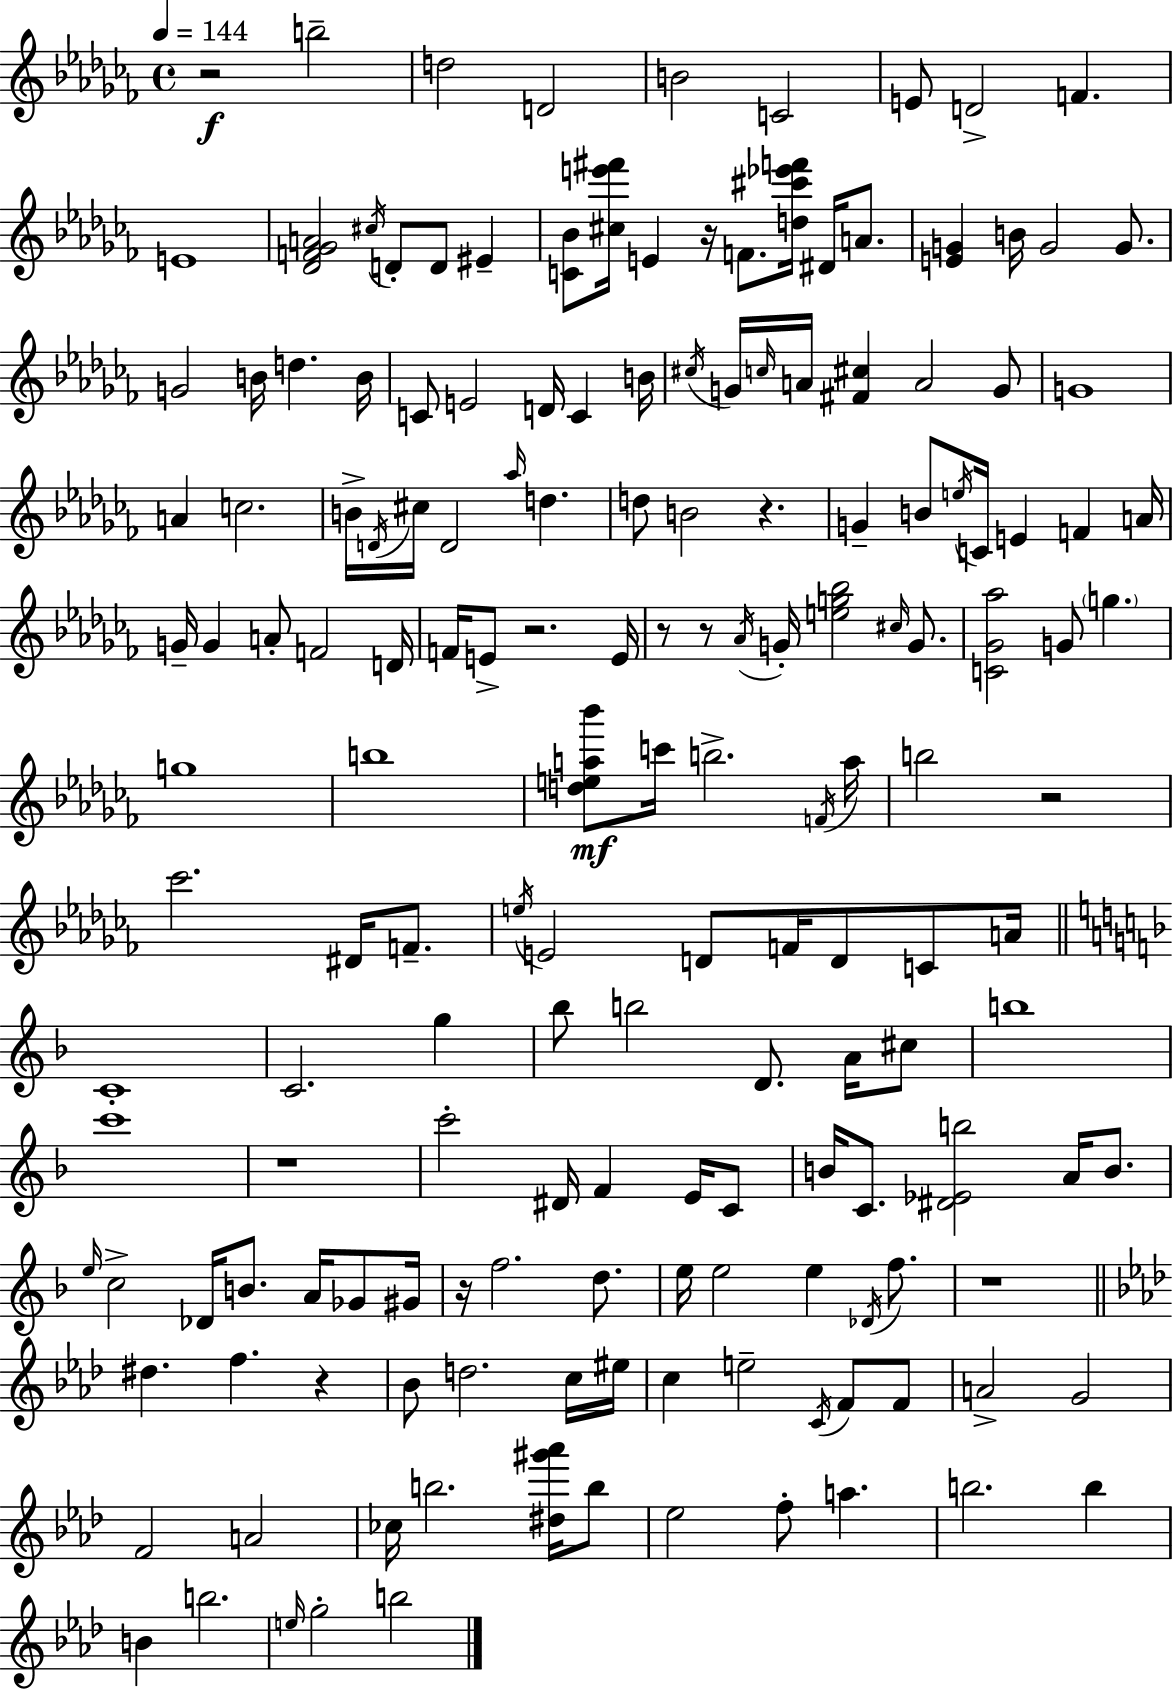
X:1
T:
M:C
L:1/8
Q:1/4=144
K:Abm
!f!z4 !tenuto!=b4 | =d4 =D4 | =B4 =C4 | =E !accent!=D4 =F3 |
=E8 | [D=FG=A]4 {/^c/2} .=D =D !tenuto!^E2 | [=CB] [^c=e'^f']/2 =E2 z/2 =F3/2 [=d^c'_e'=f']/2 ^D/2 =A3/2 | [=E=G]2 =B/2 =G4 =G3/2 |
=G4 =B/2 =d3 =B/2 | =C =E4 =D/2 =C2 =B/2 | {/^c/2} =G/2 {=c/2} =A/2 [^F^c]2 =A4 =G | =G8 |
=A2 =c6 | !accent!=B/2 {/=D/2} ^c/2 =D4 {a/2} =d3 | =d =B4 z3 | !tenuto!=G2 =B {/=e/2} =C/2 =E2 =F2 =A/2 |
!tenuto!=G/2 =G2 .=A =F4 =D/2 | =F/2 !accent!=E z6 =E/2 | z z {/A/2} .=G/2 [=e=gb]4 {^c/2} =G3/2 | [=CGa]4 =G =g3 |
=g8 | =b8 | !mf![=d=e=ab'] =c'/2 !accent!=b6 {/=F/2} =a/2 | =b4 z4 |
c'6 ^D/2 !tenuto!=F3/2 | {/=e/2} =E4 =D =F/2 =D =C =A/2 ||
K:F
.C8 | C6 g2 | b =b4 D3/2 A/2 ^c | =b8 |
c'8 | z8 | .c'4 ^D/2 F2 E/2 C | =B/2 C3/2 [^D_E=b]4 A/2 =B3/2 |
{e/2} !accent!c4 _D/2 =B3/2 A/2 _G ^G/2 | z/2 f6 d3/2 | e/2 e4 e2 {/_D/2} f3/2 | z8 ||
K:Ab
^d3 f3 z2 | B =d6 c/2 ^e/2 | c2 !tenuto!=e4 {/C/2} F F | !accent!=A4 G4 |
F4 =A4 | _c/2 =b6 [^d^g'a']/2 =b | e4 .f =a3 | =b6 =b2 |
=B2 =b6 | {=e/2} .g4 =b4 |]